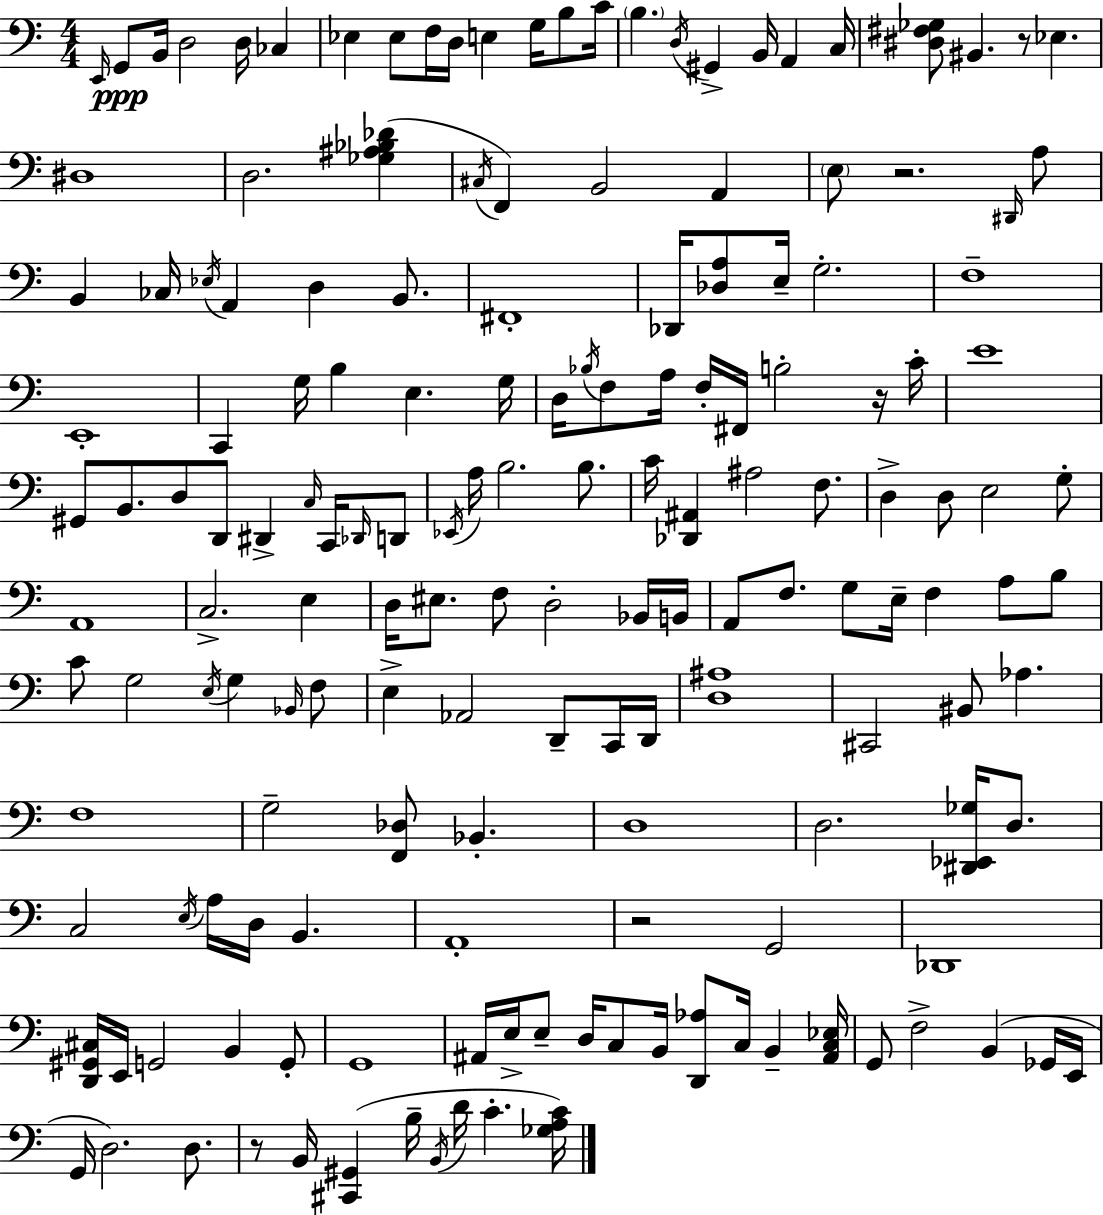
{
  \clef bass
  \numericTimeSignature
  \time 4/4
  \key c \major
  \grace { e,16 }\ppp g,8 b,16 d2 d16 ces4 | ees4 ees8 f16 d16 e4 g16 b8 c'16 | \parenthesize b4. \acciaccatura { d16 } gis,4-> b,16 a,4 c16 | <dis fis ges>8 bis,4. r8 ees4. | \break dis1 | d2. <ges ais bes des'>4( | \acciaccatura { cis16 } f,4) b,2 a,4 | \parenthesize e8 r2. \grace { dis,16 } a8 | \break b,4 ces16 \acciaccatura { ees16 } a,4 d4 b,8. | fis,1-. | des,16 <des a>8 e16-- g2.-. | f1-- | \break e,1-. | c,4 g16 b4 e4. g16 | d16 \acciaccatura { bes16 } f8 a16 f16-. fis,16 b2-. r16 c'16-. | e'1 | \break gis,8 b,8. d8 d,8 dis,4-> \grace { c16 } c,16 \grace { des,16 } d,8 | \acciaccatura { ees,16 } a16 b2. b8. | c'16 <des, ais,>4 ais2 f8. | d4-> d8 e2 g8-. | \break a,1 | c2.-> e4 | d16 eis8. f8 d2-. bes,16 b,16 | a,8 f8. g8 e16-- f4 a8 b8 | \break c'8 g2 \acciaccatura { e16 } g4 \grace { bes,16 } f8 | e4-> aes,2 d,8-- c,16 d,16 | <d ais>1 | cis,2 bis,8 aes4. | \break f1 | g2-- <f, des>8 bes,4.-. | d1 | d2. <dis, ees, ges>16 d8. | \break c2 \acciaccatura { e16 } a16 d16 b,4. | a,1-. | r2 g,2 | des,1 | \break <d, gis, cis>16 e,16 g,2 b,4 g,8-. | g,1 | ais,16 e16-> e8-- d16 c8 b,16 <d, aes>8 c16 b,4-- <ais, c ees>16 | g,8 f2-> b,4( ges,16 e,16 | \break g,16 d2.) d8. | r8 b,16 <cis, gis,>4( b16-- \acciaccatura { b,16 } d'16 c'4.-. <ges a c'>16) | \bar "|."
}